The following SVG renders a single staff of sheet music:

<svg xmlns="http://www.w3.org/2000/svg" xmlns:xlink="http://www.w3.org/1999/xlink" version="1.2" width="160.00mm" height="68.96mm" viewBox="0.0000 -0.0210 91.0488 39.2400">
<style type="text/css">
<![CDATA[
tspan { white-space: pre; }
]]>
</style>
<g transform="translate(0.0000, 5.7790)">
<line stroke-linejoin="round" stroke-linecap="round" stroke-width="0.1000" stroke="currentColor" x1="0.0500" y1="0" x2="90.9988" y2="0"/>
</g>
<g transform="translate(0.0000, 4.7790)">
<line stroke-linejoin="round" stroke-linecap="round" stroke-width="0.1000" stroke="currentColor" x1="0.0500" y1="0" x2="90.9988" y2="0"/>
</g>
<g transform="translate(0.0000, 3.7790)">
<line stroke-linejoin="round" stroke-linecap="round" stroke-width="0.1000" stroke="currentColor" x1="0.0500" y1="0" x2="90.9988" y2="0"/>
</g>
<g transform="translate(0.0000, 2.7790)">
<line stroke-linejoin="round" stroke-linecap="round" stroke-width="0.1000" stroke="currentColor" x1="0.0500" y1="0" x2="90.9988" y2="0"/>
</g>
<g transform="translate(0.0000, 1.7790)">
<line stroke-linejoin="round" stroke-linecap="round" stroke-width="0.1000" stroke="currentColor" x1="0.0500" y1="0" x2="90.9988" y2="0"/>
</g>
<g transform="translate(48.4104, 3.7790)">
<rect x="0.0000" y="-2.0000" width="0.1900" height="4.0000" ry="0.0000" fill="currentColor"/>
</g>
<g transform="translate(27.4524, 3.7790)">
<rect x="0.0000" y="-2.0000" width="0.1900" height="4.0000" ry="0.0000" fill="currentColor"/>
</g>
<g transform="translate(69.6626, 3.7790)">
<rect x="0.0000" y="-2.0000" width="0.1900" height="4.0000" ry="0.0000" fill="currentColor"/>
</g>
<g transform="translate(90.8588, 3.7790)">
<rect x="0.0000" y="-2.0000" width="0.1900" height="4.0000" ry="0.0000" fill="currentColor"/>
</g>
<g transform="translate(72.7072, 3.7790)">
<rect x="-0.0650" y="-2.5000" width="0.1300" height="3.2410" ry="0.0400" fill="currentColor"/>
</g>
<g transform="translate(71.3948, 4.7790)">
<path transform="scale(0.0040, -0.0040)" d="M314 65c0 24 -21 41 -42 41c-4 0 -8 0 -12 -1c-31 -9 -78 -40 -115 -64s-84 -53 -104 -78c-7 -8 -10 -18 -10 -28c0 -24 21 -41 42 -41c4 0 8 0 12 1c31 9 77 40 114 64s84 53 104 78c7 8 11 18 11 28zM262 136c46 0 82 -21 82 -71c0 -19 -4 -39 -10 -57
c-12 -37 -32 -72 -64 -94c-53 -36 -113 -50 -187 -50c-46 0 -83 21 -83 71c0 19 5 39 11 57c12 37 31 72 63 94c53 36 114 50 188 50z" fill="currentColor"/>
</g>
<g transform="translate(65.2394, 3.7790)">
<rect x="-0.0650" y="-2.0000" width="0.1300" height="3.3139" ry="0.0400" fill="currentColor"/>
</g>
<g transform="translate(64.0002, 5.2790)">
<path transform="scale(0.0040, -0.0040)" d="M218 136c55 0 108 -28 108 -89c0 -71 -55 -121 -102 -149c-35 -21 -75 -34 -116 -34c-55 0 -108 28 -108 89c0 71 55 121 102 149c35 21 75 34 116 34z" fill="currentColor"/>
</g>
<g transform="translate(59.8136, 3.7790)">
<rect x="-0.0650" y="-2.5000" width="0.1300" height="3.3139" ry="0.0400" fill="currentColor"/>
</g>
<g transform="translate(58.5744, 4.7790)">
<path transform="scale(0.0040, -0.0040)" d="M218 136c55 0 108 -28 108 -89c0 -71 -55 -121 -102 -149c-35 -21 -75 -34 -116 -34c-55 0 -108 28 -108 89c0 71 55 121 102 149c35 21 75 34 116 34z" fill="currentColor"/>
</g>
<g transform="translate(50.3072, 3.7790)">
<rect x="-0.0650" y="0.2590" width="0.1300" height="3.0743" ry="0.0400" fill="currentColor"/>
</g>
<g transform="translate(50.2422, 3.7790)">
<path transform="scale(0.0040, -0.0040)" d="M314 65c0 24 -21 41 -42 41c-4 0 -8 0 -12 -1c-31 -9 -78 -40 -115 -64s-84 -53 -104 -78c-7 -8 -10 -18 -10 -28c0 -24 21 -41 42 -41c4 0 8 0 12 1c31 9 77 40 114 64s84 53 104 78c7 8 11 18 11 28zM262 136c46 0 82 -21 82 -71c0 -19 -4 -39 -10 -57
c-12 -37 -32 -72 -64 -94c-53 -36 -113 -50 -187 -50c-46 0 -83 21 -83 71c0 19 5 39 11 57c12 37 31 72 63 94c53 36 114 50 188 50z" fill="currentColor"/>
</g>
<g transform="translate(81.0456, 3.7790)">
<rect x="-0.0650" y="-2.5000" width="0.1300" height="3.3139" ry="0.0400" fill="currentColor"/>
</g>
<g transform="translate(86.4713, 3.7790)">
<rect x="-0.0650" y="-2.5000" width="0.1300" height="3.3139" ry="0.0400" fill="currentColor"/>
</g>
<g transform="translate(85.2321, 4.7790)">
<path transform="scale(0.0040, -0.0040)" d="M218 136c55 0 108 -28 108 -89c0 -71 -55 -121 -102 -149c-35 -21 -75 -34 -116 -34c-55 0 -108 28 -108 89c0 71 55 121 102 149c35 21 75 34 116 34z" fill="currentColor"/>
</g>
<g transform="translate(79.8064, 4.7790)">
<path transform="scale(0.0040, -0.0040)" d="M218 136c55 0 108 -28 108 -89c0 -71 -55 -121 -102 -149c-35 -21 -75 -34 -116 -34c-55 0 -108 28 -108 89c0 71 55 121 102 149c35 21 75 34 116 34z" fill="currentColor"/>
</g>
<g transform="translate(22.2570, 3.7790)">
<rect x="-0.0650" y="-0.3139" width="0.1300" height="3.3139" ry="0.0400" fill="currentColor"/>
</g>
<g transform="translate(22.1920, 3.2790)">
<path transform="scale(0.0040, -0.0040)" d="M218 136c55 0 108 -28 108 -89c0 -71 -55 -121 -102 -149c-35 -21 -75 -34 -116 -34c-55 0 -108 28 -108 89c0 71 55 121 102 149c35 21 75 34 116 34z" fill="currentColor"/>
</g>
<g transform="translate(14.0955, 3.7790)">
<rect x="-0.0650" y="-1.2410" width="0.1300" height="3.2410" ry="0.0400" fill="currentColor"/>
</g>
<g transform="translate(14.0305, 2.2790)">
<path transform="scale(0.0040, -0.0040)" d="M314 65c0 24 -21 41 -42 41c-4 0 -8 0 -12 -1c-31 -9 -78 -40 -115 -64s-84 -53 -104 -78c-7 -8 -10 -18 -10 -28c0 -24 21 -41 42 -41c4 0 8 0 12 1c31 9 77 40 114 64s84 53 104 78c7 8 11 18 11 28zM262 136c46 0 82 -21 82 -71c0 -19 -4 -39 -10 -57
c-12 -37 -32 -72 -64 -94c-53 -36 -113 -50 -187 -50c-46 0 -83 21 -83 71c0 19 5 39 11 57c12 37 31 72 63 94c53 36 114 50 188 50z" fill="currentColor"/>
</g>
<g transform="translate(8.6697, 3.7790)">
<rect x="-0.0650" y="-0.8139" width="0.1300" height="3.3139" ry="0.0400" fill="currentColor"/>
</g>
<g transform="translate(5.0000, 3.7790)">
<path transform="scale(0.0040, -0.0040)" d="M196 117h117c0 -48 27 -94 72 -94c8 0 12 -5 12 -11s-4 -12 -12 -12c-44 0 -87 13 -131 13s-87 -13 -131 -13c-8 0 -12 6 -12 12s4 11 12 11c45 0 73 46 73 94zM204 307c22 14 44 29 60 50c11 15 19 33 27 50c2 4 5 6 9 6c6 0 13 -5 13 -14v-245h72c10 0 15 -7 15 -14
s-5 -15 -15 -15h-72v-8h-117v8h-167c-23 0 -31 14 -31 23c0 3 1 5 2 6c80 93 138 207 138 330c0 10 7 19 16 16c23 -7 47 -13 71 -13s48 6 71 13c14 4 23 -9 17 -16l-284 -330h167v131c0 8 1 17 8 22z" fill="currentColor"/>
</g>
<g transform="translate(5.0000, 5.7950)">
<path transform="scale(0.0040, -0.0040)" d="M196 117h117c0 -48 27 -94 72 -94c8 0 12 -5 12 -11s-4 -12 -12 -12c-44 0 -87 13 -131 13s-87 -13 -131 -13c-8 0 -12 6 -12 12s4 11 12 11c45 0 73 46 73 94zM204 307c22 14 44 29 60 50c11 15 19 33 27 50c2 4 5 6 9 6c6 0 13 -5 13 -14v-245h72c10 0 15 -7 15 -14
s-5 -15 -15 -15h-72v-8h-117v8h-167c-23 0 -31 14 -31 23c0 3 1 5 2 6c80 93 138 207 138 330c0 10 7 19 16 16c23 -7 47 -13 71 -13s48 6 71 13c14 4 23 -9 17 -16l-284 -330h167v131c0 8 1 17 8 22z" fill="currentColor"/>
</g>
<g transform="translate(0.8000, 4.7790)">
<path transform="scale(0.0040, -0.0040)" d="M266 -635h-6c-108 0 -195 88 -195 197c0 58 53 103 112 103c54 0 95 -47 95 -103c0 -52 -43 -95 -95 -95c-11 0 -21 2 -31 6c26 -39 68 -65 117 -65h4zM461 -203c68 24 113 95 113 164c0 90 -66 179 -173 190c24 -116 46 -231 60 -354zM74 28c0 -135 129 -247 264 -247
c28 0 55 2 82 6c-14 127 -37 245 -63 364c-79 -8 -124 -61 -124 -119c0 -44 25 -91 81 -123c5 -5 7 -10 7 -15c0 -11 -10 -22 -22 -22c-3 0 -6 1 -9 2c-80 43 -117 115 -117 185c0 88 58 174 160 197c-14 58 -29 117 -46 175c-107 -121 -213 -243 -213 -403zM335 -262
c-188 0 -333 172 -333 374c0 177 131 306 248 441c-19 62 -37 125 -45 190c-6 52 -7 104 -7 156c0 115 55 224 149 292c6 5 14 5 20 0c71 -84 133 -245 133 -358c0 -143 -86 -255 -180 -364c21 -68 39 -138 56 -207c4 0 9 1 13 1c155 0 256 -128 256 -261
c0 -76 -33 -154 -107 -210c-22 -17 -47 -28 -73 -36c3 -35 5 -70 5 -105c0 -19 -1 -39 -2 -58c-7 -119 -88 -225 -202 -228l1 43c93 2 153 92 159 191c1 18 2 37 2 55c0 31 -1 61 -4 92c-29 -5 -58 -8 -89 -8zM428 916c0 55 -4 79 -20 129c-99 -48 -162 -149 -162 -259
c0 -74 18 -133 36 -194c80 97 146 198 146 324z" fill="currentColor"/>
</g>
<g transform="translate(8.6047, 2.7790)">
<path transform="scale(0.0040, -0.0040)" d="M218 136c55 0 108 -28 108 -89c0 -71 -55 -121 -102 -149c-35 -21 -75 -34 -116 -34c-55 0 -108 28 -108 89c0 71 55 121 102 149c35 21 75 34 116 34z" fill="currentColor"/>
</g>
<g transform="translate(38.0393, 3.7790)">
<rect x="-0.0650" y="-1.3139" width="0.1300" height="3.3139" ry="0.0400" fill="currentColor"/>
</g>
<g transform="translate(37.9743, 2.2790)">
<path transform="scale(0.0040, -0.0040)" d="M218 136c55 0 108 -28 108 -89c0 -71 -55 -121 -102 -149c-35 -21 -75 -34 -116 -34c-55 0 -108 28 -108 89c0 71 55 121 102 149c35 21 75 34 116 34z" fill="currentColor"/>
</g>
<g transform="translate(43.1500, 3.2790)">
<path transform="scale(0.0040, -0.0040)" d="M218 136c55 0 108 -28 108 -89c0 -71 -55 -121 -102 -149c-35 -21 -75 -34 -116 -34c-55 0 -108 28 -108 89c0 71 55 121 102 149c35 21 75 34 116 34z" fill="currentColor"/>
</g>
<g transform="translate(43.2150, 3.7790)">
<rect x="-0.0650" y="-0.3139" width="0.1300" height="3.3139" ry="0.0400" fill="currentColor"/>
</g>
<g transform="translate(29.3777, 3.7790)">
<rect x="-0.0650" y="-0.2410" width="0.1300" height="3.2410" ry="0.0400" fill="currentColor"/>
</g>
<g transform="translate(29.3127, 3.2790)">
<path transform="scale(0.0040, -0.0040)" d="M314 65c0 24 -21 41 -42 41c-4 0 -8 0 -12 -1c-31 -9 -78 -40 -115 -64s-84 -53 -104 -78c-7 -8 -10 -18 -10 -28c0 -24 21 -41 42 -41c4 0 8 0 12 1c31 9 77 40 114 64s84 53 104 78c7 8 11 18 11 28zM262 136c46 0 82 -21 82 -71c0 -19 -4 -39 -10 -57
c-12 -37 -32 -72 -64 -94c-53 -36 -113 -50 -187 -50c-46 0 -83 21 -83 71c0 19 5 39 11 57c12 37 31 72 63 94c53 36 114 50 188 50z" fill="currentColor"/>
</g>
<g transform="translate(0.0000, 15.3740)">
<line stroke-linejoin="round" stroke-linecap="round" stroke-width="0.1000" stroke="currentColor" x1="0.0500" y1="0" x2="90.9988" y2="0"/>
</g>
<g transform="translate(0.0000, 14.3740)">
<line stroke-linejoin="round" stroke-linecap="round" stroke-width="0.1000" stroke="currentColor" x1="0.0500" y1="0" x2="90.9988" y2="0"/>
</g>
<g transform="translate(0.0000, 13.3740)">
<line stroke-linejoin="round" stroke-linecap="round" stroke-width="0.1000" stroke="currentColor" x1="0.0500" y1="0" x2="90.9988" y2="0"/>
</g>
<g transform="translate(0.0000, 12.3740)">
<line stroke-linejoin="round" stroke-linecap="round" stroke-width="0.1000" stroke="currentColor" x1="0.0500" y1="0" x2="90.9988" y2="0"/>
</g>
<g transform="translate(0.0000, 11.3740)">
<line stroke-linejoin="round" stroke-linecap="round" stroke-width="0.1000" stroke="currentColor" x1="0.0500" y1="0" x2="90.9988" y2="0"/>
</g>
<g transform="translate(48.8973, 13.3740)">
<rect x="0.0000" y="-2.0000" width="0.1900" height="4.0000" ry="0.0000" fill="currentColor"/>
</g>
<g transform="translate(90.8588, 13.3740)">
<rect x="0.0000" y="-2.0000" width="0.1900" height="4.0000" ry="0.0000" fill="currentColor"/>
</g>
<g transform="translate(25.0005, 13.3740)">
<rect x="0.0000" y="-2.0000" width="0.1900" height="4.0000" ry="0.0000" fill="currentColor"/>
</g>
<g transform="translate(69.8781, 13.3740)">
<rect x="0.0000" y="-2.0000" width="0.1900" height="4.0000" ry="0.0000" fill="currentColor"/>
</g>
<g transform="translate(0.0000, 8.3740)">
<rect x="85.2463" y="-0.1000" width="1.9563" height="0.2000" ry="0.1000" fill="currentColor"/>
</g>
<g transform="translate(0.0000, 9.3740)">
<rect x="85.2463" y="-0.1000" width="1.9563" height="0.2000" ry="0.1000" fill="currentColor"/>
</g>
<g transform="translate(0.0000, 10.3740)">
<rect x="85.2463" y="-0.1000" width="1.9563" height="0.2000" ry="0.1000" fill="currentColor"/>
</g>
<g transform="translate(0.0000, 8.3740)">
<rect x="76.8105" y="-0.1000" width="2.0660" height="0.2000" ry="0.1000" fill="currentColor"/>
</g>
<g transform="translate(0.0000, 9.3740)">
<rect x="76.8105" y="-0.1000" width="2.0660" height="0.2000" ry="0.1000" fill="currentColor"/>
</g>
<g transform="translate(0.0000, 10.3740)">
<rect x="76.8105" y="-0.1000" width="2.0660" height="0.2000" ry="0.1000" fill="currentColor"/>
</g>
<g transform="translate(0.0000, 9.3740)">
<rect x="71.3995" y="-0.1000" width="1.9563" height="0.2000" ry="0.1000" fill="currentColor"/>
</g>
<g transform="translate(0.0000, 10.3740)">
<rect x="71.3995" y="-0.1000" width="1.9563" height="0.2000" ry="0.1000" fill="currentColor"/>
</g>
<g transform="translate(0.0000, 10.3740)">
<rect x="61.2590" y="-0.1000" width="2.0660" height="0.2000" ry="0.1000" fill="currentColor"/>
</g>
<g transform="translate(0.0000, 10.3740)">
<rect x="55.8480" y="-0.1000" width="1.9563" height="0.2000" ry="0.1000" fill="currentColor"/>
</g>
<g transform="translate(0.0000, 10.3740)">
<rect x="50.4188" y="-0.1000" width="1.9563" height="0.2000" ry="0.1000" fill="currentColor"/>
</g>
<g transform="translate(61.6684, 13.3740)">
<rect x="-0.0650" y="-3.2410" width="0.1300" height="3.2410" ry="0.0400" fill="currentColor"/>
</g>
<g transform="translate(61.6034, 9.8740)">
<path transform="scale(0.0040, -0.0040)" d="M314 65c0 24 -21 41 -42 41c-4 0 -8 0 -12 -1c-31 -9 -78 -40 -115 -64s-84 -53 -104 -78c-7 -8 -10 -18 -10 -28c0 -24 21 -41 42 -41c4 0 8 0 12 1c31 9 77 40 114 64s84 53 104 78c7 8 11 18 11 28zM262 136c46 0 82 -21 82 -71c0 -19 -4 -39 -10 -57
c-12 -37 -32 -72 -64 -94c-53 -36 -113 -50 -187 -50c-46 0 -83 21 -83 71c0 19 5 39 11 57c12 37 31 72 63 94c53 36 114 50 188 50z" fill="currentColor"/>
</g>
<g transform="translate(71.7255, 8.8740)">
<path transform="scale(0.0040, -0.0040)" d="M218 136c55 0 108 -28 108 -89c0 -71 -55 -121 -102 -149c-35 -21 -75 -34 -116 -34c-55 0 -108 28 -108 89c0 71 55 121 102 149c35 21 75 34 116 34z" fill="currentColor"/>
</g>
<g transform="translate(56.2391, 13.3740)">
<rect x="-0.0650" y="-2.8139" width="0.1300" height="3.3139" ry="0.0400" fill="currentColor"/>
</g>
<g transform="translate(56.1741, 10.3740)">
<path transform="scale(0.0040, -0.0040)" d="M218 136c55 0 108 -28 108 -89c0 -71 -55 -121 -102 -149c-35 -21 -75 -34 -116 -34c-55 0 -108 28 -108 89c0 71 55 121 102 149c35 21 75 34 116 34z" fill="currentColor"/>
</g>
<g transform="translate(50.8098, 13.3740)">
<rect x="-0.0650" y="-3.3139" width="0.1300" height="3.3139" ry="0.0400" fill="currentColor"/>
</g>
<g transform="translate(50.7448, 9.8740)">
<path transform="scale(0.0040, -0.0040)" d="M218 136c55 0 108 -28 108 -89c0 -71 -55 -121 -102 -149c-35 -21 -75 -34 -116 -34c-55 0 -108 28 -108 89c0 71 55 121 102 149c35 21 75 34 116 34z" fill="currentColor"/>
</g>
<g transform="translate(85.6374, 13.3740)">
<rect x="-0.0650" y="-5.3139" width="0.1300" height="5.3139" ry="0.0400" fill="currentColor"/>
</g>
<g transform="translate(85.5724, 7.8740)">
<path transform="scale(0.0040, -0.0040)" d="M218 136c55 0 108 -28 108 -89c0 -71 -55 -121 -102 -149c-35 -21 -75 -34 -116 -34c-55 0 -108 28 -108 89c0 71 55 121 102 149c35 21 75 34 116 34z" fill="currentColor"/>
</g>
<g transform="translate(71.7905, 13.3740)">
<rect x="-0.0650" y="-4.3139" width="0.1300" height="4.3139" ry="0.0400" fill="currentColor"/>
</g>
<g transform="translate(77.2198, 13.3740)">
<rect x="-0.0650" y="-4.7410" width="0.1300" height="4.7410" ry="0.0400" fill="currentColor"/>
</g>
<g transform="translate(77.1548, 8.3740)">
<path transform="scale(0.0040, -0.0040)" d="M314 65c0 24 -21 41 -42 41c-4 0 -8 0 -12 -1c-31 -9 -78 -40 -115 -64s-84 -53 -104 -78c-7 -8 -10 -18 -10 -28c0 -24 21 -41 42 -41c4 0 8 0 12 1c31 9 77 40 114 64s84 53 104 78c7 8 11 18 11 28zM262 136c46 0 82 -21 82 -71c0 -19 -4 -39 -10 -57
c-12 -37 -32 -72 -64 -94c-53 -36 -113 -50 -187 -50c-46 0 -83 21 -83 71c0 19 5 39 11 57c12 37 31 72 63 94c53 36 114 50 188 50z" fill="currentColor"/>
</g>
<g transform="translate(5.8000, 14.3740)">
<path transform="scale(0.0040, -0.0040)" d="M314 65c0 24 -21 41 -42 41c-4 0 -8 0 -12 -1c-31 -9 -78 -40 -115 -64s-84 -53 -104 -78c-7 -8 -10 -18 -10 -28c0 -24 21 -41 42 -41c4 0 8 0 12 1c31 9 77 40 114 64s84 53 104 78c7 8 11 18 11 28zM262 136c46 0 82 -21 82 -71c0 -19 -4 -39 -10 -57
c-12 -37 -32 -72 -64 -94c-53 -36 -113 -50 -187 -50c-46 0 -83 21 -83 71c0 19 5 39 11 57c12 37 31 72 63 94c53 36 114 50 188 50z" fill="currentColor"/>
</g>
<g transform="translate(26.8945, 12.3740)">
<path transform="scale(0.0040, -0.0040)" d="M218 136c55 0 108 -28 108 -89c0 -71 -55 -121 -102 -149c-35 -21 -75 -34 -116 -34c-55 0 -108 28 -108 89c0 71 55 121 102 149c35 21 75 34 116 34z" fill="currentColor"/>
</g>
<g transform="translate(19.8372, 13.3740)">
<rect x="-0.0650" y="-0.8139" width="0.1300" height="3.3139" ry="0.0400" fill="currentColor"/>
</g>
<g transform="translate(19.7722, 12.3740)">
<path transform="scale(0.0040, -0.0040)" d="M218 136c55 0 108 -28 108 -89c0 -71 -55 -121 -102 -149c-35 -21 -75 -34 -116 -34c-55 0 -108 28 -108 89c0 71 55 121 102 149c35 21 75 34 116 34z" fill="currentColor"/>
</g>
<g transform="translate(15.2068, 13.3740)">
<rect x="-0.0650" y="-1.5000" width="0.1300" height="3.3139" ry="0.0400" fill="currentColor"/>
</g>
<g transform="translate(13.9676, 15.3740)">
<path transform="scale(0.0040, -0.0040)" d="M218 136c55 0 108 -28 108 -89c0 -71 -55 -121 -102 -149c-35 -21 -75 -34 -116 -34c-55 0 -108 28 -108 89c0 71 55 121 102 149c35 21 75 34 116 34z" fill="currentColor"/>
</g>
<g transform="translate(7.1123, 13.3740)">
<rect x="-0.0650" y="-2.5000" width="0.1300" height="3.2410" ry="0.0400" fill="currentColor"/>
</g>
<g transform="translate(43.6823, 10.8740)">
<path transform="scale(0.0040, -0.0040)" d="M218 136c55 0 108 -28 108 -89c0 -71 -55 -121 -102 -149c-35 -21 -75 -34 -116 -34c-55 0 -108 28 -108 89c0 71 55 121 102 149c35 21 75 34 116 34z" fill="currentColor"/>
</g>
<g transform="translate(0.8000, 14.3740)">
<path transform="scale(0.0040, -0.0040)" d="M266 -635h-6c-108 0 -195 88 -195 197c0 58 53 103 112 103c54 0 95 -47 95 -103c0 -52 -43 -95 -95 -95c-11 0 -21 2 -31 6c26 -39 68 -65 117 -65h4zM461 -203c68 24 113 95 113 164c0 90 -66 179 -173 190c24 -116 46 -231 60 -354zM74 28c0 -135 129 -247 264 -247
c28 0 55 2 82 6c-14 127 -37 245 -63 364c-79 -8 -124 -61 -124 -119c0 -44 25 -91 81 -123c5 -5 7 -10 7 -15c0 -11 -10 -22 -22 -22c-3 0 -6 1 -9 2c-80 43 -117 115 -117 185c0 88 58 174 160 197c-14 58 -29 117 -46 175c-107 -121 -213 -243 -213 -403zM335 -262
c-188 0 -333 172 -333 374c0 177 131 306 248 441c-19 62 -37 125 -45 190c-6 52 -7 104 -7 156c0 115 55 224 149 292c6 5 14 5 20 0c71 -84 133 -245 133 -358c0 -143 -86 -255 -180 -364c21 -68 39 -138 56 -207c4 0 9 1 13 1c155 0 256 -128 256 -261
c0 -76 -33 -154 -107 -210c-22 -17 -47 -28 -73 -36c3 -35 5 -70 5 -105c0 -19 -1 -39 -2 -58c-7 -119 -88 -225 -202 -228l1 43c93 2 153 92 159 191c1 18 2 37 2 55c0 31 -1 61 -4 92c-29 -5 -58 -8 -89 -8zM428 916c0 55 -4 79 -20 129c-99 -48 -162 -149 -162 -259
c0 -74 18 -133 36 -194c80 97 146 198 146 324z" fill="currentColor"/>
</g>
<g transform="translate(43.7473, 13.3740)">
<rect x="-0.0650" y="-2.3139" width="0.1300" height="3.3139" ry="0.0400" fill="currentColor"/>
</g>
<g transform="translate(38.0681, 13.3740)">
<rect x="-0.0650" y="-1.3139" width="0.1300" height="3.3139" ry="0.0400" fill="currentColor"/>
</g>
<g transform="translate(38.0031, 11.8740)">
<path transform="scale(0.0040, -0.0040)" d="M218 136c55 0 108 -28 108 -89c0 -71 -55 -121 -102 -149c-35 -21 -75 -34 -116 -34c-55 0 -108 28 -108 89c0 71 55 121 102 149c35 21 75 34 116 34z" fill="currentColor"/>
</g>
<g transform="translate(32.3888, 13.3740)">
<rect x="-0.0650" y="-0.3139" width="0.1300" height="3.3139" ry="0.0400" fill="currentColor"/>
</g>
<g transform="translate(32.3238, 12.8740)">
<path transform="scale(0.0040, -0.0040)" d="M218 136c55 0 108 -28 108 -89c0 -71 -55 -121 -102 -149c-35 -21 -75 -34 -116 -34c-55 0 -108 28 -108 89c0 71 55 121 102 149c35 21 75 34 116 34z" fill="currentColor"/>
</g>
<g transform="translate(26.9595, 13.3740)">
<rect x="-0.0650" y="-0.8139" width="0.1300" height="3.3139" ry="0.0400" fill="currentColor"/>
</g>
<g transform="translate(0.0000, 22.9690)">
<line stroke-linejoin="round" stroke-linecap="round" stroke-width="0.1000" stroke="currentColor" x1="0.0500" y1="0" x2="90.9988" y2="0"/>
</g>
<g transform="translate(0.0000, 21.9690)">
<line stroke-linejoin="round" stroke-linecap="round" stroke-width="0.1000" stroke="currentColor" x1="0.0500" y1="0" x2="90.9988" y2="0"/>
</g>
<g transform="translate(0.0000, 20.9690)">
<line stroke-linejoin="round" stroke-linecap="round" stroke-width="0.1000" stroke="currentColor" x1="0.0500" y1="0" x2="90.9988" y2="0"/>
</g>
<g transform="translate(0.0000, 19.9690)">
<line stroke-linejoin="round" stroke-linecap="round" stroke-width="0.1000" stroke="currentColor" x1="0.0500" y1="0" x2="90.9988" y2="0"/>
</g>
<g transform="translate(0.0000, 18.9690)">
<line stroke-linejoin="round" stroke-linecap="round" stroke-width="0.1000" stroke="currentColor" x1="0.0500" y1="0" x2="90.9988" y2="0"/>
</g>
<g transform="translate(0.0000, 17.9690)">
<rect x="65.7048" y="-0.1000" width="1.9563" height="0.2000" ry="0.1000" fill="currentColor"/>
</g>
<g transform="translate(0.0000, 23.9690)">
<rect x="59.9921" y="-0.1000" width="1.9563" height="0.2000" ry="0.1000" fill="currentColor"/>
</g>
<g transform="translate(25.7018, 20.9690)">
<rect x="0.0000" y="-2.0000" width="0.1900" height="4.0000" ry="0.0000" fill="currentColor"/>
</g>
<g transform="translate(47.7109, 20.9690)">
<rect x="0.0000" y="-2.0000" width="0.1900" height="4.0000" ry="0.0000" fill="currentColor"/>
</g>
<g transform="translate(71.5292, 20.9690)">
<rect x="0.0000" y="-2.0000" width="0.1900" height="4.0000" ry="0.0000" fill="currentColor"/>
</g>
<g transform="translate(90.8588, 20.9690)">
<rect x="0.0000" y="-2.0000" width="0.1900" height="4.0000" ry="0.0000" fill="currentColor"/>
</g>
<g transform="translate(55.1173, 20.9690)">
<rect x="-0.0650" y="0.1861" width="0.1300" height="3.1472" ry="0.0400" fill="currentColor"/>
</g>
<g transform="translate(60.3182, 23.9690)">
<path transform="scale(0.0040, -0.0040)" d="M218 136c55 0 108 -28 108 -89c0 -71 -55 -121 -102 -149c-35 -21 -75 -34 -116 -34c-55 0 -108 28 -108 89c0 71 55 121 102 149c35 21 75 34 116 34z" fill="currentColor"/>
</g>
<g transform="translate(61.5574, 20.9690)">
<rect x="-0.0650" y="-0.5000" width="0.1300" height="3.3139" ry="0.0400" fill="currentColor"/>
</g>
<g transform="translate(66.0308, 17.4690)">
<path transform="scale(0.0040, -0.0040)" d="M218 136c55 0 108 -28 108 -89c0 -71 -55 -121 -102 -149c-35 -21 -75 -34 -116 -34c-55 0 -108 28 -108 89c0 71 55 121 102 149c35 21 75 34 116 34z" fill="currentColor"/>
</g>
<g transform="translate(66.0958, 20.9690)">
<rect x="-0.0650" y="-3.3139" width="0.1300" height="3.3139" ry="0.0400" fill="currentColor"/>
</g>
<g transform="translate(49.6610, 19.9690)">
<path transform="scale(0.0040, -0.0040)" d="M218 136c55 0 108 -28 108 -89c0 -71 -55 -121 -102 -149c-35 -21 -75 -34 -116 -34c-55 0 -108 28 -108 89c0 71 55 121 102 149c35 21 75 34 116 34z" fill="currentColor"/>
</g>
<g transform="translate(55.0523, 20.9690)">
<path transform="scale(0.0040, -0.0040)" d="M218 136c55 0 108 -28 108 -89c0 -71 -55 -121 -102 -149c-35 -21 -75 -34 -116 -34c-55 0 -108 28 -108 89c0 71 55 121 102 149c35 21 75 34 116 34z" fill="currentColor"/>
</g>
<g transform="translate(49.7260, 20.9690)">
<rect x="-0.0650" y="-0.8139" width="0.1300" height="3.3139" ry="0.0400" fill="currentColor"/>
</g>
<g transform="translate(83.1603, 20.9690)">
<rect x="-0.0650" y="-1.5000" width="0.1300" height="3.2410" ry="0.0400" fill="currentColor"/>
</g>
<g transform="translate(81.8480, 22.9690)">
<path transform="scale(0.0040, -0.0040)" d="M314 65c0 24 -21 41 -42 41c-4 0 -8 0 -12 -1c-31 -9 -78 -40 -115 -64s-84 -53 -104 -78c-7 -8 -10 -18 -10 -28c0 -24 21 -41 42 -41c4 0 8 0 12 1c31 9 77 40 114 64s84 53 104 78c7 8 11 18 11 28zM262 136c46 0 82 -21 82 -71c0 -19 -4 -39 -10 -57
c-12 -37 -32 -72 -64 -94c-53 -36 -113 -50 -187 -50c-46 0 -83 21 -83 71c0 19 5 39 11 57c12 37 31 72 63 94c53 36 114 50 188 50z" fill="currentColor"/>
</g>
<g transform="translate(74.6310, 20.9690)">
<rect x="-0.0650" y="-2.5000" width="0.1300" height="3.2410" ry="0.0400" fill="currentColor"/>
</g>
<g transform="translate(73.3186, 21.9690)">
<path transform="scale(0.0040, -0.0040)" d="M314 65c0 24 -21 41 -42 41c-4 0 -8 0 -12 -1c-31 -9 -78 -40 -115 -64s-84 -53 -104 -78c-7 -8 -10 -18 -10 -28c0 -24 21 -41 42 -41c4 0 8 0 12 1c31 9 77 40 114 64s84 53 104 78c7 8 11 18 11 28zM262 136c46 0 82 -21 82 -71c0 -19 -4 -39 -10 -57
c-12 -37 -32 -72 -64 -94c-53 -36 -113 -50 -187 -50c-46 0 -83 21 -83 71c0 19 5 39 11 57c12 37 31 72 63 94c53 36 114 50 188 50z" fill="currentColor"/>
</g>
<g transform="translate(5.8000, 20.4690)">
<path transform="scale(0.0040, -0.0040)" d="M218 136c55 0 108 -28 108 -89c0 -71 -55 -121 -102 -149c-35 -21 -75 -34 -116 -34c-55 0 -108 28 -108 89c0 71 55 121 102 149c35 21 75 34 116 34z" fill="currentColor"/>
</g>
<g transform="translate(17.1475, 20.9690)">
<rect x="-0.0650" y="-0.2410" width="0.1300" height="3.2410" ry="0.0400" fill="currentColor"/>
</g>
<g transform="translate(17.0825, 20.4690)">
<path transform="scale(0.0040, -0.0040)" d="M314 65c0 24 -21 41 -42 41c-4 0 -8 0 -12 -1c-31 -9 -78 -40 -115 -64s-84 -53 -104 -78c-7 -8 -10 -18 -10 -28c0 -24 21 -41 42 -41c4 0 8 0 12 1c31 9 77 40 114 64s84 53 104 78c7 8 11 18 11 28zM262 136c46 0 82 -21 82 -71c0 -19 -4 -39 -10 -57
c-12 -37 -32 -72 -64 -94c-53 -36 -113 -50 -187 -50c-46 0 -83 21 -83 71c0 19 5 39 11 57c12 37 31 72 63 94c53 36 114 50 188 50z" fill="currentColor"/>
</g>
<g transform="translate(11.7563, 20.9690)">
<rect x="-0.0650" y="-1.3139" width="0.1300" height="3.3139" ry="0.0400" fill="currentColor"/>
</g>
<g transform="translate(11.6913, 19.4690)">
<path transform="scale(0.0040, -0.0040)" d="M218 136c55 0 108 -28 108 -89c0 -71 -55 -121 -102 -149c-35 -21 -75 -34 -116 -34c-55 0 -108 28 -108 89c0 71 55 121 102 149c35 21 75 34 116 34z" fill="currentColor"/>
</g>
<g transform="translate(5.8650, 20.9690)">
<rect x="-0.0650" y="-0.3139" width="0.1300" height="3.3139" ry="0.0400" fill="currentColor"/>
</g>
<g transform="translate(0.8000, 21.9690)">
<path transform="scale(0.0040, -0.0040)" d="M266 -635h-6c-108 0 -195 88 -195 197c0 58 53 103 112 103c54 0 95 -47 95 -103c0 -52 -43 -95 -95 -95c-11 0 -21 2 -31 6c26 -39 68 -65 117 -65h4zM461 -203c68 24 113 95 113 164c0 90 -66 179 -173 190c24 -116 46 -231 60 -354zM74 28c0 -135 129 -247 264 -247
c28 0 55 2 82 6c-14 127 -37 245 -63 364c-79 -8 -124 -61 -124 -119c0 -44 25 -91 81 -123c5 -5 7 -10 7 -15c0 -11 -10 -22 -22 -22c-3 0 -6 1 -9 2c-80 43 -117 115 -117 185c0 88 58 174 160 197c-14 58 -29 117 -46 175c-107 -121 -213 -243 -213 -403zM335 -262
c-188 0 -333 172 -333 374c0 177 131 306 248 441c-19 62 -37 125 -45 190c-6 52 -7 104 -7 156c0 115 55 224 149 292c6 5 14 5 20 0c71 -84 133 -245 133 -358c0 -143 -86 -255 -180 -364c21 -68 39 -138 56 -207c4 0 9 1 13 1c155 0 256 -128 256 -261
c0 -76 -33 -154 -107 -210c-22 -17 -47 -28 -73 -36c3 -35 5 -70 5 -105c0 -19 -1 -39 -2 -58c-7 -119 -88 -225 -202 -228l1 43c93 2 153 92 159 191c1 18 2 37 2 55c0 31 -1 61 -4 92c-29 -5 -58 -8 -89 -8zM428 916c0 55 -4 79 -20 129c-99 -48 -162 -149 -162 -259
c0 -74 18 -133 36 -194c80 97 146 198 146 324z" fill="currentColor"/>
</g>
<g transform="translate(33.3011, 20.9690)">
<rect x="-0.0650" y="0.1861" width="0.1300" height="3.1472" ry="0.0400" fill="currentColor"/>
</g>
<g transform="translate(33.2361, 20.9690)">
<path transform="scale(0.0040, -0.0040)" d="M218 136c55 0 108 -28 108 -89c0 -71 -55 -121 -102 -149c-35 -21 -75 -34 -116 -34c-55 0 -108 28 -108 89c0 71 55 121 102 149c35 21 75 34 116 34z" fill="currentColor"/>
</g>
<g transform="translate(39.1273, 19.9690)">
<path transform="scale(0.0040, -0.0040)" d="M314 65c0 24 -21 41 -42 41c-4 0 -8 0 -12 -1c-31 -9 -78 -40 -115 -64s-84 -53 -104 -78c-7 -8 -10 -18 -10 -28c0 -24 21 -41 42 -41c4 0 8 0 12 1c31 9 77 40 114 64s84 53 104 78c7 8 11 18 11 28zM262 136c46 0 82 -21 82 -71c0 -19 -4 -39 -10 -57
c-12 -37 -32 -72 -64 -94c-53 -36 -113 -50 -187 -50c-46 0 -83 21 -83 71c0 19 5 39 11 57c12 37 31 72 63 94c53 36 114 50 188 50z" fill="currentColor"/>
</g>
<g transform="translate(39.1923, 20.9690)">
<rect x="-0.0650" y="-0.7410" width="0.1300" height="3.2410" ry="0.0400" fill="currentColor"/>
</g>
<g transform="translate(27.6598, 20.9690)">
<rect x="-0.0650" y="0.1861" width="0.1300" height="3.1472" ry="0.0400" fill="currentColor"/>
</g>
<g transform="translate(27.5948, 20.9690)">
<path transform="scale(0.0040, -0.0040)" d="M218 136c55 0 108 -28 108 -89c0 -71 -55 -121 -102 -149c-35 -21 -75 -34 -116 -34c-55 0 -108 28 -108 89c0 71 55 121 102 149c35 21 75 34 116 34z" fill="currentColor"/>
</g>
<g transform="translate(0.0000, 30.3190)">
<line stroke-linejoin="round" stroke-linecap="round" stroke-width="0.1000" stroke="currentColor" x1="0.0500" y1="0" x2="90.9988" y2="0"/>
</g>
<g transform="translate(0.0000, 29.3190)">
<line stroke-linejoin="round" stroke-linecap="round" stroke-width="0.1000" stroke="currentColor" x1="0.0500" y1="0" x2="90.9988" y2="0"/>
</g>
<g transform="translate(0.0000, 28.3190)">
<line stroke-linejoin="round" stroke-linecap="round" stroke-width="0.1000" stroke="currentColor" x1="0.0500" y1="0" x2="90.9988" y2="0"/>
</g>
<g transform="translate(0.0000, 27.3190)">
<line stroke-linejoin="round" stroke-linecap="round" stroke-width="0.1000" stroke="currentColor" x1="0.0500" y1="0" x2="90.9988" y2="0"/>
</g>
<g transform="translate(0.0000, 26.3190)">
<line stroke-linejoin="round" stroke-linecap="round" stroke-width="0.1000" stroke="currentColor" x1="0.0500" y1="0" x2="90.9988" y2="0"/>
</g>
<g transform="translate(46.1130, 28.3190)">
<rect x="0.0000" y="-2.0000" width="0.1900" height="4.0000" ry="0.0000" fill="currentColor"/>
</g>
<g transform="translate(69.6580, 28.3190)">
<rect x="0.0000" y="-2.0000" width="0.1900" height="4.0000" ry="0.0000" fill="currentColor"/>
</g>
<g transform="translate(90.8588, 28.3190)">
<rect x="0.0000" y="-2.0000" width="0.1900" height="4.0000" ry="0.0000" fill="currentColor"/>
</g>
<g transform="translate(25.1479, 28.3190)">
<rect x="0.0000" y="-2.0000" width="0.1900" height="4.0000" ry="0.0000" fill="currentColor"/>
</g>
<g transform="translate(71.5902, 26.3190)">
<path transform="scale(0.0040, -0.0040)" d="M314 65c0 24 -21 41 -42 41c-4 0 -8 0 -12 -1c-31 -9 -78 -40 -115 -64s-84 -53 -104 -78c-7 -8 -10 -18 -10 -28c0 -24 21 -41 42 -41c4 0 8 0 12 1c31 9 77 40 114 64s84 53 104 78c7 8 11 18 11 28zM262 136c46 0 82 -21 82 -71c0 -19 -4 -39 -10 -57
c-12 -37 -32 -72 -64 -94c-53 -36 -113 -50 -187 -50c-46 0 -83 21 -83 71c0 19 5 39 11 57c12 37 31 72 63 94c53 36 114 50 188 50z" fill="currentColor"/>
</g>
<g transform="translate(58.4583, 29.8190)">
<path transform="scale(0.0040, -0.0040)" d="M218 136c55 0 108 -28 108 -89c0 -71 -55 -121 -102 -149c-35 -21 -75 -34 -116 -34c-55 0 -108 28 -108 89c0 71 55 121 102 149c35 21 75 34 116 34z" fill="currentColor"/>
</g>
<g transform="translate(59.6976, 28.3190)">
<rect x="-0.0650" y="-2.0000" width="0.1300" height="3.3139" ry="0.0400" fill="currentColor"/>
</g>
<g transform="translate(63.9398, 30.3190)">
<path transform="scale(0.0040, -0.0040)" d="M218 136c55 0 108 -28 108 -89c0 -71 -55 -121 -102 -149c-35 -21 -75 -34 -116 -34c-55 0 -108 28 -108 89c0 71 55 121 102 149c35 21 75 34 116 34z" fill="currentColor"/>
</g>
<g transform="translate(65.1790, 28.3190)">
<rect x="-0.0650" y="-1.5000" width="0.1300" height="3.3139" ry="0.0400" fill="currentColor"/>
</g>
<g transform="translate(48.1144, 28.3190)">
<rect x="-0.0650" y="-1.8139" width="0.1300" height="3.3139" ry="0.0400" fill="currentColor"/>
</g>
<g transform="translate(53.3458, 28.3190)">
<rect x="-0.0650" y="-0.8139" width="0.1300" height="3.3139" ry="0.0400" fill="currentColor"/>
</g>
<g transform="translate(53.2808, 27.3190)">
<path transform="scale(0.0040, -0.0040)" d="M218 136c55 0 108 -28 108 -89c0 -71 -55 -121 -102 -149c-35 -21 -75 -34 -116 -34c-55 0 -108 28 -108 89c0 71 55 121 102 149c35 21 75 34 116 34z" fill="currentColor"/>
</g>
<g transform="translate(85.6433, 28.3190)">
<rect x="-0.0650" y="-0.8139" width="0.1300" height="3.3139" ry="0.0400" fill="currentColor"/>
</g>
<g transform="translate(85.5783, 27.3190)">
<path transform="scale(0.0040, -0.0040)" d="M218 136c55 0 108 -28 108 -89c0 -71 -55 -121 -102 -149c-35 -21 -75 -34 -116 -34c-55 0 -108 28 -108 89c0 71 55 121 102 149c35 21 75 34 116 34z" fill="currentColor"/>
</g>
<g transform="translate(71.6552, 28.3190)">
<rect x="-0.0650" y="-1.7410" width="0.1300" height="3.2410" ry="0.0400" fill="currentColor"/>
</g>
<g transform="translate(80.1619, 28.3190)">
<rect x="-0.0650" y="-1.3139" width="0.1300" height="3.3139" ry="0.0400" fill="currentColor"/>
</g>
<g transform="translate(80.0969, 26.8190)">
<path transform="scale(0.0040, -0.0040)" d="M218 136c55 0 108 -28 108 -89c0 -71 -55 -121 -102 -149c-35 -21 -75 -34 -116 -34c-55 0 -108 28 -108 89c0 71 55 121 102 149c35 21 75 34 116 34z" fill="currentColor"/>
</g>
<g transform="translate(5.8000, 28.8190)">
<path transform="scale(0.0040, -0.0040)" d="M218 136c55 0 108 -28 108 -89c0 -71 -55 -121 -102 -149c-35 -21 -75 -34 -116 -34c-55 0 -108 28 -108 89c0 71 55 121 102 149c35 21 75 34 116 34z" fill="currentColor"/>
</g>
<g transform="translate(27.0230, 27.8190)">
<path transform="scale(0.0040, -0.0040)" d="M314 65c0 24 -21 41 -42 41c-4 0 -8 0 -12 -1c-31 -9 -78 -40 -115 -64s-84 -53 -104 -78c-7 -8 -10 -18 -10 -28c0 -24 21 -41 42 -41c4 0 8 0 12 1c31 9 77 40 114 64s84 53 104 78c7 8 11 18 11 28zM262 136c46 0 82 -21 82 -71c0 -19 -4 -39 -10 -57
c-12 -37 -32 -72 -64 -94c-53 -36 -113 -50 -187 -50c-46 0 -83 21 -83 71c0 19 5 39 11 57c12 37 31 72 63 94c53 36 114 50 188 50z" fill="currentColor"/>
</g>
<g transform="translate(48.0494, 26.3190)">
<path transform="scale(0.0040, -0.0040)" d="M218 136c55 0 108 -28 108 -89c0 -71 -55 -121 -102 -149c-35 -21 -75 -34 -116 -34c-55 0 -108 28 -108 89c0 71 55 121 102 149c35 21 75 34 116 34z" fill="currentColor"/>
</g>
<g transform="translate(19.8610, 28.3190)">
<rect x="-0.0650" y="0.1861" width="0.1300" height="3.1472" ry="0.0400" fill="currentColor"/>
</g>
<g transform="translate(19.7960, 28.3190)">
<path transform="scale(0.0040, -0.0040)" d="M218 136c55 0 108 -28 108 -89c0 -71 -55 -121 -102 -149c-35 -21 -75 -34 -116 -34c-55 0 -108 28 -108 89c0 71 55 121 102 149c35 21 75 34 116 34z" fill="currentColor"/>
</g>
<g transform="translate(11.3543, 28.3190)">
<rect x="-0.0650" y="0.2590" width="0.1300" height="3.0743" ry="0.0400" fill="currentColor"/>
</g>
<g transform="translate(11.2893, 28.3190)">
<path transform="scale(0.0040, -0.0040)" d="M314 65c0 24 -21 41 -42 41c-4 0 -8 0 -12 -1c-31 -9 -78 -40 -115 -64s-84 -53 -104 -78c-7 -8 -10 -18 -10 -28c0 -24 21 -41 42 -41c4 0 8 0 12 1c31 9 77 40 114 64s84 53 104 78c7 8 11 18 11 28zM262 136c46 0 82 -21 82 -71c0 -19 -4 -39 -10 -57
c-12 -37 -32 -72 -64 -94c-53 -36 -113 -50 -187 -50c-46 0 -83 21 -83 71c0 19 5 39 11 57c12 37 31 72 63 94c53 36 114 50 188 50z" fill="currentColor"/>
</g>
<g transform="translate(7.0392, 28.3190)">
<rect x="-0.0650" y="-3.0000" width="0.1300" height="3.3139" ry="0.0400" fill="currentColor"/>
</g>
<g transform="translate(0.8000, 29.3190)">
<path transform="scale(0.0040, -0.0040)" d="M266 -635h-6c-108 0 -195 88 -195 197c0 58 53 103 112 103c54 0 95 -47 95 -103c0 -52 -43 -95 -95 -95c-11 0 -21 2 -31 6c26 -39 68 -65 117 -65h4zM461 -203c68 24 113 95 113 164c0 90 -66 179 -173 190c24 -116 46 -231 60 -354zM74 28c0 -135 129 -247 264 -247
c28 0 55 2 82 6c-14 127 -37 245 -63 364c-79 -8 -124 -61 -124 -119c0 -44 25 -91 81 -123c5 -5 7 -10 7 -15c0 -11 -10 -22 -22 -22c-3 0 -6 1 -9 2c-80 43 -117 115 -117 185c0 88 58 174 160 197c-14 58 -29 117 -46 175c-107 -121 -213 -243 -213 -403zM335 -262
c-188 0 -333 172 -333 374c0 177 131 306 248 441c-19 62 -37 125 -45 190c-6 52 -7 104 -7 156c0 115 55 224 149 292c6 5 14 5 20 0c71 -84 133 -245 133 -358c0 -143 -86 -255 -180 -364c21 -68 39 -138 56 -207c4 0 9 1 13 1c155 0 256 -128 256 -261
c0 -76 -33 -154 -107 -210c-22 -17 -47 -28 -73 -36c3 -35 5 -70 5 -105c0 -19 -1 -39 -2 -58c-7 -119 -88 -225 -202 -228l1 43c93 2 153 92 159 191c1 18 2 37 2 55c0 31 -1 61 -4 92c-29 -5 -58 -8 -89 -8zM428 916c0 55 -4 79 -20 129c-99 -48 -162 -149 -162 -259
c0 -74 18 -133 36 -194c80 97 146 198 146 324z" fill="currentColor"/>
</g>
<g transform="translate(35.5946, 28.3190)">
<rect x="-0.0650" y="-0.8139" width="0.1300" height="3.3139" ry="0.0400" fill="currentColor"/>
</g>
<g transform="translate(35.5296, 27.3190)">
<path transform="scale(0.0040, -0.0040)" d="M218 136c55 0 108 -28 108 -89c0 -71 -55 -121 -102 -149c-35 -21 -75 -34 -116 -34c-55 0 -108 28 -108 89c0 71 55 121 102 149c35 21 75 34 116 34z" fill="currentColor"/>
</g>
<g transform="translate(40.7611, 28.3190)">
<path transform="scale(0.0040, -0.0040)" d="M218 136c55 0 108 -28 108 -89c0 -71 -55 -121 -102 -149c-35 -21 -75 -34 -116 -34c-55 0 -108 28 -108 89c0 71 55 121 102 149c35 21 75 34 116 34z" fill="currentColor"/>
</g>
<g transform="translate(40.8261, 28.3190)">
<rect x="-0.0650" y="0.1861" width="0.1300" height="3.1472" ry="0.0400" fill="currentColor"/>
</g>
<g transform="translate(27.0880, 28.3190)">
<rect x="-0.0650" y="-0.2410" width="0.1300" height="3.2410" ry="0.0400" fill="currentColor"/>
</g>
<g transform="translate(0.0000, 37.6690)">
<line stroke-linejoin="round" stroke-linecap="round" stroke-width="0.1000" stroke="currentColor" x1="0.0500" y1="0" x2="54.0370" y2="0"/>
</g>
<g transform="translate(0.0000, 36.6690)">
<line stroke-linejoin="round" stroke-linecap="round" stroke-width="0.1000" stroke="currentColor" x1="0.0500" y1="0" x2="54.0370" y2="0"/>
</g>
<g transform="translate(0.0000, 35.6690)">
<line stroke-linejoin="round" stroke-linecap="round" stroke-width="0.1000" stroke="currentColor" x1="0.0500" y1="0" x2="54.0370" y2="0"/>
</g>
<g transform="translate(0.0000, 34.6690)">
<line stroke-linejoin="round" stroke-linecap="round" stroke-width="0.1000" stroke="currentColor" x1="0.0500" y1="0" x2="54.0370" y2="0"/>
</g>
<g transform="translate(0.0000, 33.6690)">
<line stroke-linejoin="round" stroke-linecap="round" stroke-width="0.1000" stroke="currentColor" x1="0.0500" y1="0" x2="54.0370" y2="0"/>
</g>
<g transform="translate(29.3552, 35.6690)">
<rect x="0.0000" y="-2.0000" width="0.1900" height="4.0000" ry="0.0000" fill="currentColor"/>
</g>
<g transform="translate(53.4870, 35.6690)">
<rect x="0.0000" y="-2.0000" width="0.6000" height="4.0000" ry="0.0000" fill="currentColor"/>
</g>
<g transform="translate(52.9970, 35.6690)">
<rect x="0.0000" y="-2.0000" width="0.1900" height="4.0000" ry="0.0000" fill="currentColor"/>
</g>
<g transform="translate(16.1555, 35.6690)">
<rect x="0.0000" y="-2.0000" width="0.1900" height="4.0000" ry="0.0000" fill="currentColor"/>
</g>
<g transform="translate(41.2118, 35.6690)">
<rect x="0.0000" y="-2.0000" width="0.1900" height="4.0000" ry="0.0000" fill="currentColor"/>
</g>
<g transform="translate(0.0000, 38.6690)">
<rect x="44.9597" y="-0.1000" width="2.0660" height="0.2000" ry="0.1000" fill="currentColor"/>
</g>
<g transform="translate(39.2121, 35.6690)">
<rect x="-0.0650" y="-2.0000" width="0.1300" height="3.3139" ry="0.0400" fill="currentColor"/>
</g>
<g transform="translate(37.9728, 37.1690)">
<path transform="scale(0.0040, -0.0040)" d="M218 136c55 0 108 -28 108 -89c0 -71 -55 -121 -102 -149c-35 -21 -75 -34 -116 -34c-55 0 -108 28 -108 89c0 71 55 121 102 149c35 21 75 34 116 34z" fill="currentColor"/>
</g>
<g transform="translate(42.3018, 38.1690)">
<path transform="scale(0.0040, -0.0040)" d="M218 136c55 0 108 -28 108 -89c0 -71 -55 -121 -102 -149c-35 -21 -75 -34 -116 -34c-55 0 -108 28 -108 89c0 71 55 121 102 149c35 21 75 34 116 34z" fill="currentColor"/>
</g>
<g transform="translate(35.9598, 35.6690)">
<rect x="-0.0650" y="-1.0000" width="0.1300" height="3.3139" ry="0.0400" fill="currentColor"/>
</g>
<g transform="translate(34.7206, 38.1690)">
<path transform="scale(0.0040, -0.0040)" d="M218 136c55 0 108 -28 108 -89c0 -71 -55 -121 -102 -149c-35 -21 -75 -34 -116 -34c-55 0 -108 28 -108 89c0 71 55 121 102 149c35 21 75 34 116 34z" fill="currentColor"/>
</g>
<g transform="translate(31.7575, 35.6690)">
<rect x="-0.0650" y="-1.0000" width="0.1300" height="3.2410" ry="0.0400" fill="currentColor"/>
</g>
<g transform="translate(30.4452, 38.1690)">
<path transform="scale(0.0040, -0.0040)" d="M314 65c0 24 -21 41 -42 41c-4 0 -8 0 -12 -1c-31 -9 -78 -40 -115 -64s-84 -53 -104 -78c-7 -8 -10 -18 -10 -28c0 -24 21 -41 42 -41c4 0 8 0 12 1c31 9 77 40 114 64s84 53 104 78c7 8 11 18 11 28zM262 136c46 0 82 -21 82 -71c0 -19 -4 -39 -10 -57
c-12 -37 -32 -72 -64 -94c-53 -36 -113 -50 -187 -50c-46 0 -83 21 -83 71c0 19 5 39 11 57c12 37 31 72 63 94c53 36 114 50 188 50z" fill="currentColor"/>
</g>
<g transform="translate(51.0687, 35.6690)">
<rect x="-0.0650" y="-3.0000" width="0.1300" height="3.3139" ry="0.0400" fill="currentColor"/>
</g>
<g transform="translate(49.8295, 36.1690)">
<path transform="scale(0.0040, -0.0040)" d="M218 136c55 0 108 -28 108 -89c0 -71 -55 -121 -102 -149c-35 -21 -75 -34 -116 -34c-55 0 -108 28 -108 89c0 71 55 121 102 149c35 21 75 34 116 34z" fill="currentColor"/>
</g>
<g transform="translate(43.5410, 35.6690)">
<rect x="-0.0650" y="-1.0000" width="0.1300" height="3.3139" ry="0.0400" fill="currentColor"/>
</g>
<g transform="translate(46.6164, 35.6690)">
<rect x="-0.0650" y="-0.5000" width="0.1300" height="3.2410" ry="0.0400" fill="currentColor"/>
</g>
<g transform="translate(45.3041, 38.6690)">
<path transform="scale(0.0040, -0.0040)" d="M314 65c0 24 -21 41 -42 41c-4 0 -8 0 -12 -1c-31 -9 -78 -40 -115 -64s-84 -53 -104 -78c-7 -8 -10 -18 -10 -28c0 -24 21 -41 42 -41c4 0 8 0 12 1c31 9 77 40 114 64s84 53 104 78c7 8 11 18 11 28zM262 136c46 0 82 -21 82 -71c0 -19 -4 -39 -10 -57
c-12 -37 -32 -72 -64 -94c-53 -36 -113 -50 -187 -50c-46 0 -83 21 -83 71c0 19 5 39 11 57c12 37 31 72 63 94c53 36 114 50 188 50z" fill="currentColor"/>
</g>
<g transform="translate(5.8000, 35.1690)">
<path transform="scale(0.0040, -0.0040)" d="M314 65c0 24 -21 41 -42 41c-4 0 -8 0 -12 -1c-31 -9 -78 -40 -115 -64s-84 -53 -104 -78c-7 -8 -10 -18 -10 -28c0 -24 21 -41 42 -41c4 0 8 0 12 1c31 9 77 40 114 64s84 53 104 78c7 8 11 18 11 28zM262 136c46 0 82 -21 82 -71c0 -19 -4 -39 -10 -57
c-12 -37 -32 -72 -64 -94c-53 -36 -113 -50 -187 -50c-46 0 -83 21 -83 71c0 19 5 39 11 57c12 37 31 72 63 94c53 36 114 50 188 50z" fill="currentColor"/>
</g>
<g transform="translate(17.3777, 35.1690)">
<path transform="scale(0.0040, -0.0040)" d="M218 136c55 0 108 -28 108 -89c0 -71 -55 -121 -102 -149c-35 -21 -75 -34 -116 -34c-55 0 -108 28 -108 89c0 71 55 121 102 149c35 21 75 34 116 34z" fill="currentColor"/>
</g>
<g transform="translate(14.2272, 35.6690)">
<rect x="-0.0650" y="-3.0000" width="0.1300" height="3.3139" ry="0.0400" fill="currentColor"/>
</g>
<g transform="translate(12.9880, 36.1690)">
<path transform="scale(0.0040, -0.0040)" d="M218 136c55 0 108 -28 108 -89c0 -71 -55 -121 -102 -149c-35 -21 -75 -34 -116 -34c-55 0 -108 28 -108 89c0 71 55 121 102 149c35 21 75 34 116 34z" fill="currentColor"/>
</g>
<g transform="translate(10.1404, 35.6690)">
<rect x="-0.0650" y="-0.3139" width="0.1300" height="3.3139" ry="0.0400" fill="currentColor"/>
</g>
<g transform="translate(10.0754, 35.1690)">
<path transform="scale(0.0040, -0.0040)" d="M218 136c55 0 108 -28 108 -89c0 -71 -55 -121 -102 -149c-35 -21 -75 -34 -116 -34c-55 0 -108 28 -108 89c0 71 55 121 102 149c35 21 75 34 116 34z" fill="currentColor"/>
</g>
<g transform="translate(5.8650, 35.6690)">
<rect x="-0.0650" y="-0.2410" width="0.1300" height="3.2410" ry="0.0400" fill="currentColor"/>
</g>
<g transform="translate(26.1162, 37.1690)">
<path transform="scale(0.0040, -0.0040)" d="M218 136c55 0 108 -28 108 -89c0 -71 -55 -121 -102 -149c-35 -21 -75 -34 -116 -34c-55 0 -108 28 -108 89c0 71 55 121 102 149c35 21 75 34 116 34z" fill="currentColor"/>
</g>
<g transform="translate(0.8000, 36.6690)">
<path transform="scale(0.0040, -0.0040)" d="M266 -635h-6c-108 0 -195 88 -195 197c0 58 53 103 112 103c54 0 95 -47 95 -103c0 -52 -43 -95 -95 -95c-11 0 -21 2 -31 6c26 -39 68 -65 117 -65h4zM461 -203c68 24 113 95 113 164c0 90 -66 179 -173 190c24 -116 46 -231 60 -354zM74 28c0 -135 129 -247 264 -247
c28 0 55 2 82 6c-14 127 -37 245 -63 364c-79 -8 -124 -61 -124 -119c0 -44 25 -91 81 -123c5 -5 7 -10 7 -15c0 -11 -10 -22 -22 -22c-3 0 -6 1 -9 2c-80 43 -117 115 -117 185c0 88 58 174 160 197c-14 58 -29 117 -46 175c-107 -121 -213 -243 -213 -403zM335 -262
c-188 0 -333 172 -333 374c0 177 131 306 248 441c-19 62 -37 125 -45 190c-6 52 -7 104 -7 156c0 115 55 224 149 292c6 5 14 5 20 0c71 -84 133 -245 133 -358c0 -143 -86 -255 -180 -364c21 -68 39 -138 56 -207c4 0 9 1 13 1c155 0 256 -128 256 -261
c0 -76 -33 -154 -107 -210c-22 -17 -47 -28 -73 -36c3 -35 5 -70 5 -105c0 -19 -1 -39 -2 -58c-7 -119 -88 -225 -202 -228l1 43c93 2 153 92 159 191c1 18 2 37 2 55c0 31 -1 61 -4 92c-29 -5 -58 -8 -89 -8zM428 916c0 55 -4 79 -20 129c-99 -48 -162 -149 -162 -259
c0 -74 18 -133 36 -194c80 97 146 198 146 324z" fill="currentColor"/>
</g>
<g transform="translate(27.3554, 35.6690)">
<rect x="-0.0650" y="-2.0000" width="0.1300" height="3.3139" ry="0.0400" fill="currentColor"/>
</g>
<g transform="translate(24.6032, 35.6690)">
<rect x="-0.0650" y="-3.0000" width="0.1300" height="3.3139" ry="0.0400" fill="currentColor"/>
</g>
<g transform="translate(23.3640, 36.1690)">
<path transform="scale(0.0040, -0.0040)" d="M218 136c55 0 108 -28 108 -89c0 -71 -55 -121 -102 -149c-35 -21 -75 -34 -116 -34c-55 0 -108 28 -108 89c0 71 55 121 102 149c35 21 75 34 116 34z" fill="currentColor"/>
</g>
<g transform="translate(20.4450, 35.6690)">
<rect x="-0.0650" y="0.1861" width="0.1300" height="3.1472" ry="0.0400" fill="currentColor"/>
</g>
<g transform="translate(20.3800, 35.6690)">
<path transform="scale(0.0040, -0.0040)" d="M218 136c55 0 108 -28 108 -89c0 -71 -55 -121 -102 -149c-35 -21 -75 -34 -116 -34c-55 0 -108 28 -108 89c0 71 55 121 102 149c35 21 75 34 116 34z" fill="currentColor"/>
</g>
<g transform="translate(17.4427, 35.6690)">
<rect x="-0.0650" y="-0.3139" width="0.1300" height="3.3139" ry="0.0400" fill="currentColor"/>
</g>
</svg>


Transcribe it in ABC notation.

X:1
T:
M:4/4
L:1/8
K:C
d2 e4 c2 | c4 e2 c2 | B4 G2 F2 | G4 G2 G2 |
G4 E2 d2 | d2 c2 e2 g2 | b2 a2 b4 | d'2 e'4 f'2 |
c2 e2 c4 | B2 B2 d4 | d2 B2 C2 b2 | G4 E4 |
A2 B4 B2 | c4 d2 B2 | f2 d2 F2 E2 | f4 e2 d2 |
c4 c2 A2 | c2 B2 A2 F2 | D4 D2 F2 | D2 C4 A2 |]